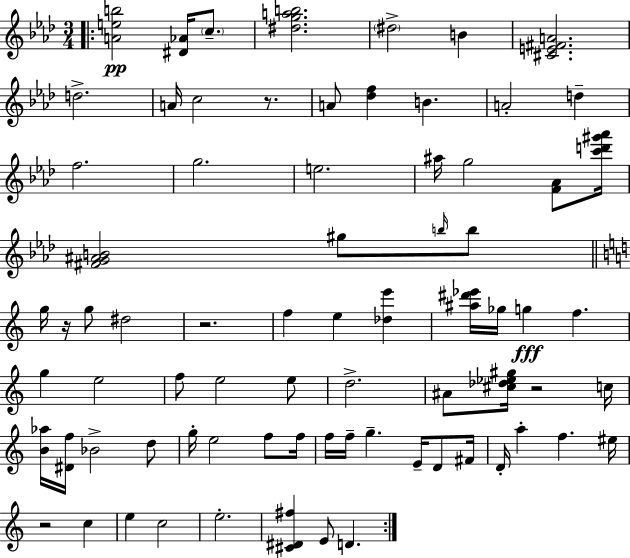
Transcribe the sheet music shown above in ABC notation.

X:1
T:
M:3/4
L:1/8
K:Fm
|: !pp![=A=e=b]4 [^D_A]/2 !tenuto!c3/2 | [^dg=a=b]6 | !accent!^d4 =B2 | [^C=E^F=A]6 |
!accent!=d6 | =A/2 c4 z3/2 | =A [df]2 =B3 | .=A4 !tenuto!=d2 |
f6 | g6 | =e6 | ^a/2 g4 [F_A] [c'=d'^g'_a']/2 |
[^FG^A=B]4 ^g {=b/2} =b ||
K:Am
g/2 z/2 g ^d4 | z6 | f2 e2 [_de']2 | [^a^d'_e']/2 _g/2 !fff!=g2 f3 |
g2 e4 | f e4 e | !accent!d6 | ^A [^c_d_e^g]/2 z4 =c/2 |
[B_a]/2 [^Df]/2 !accent!_B4 =d | .g/2 e4 f f/2 | f/2 !tenuto!f/2 !tenuto!g3 !tenuto!E/2 D ^F/2 | .D/2 .a2 f3 ^e/2 |
z4 c2 | e2 c4 | .e6 | [^C^D^f]2 E =D3 :|